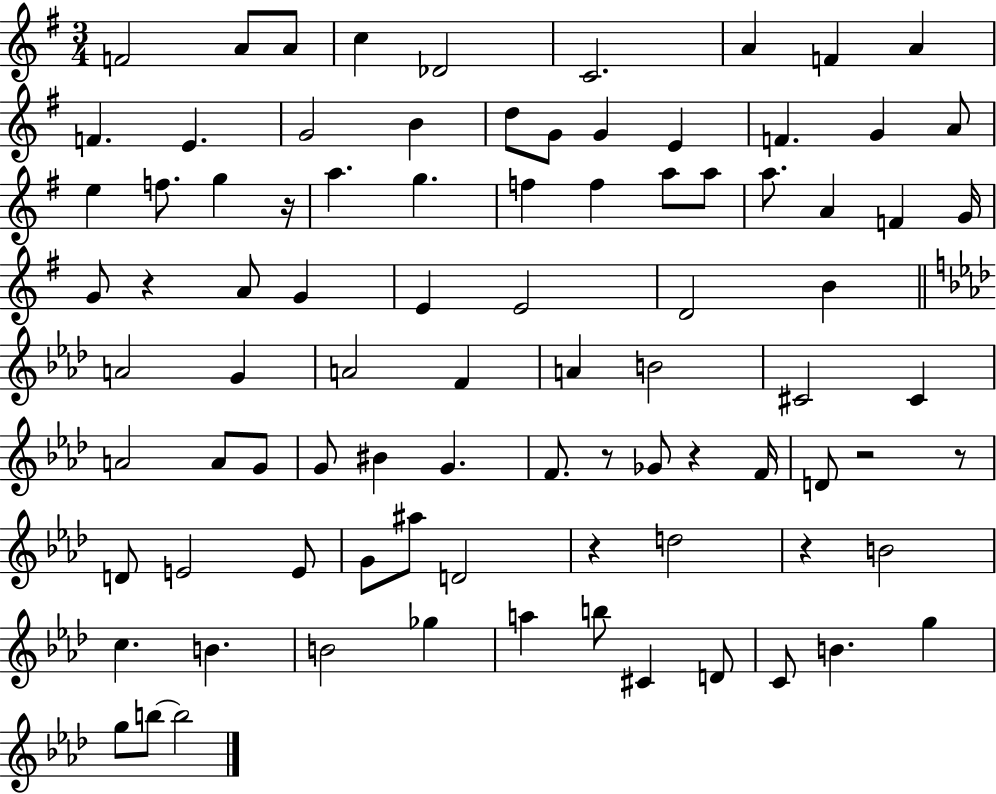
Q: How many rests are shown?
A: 8